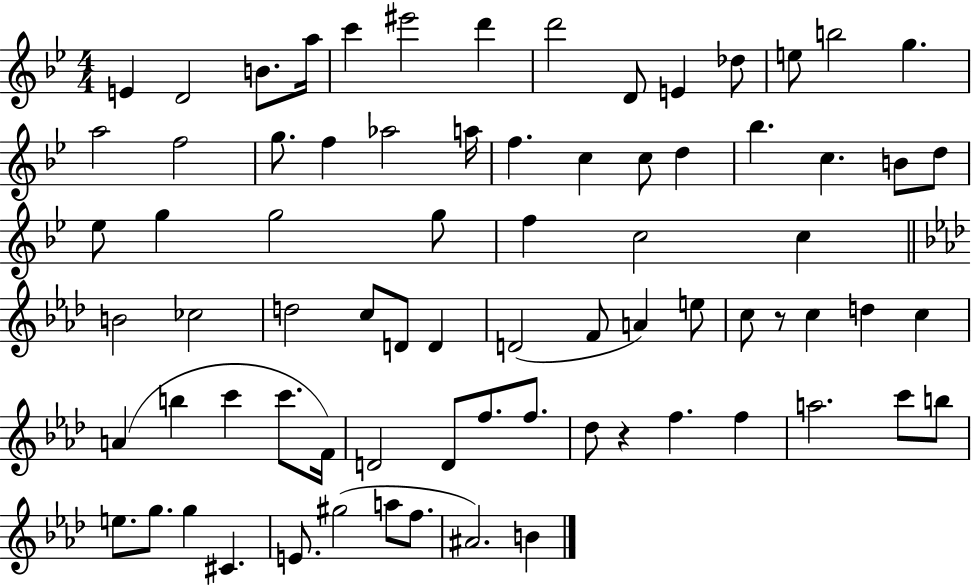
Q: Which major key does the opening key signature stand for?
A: Bb major